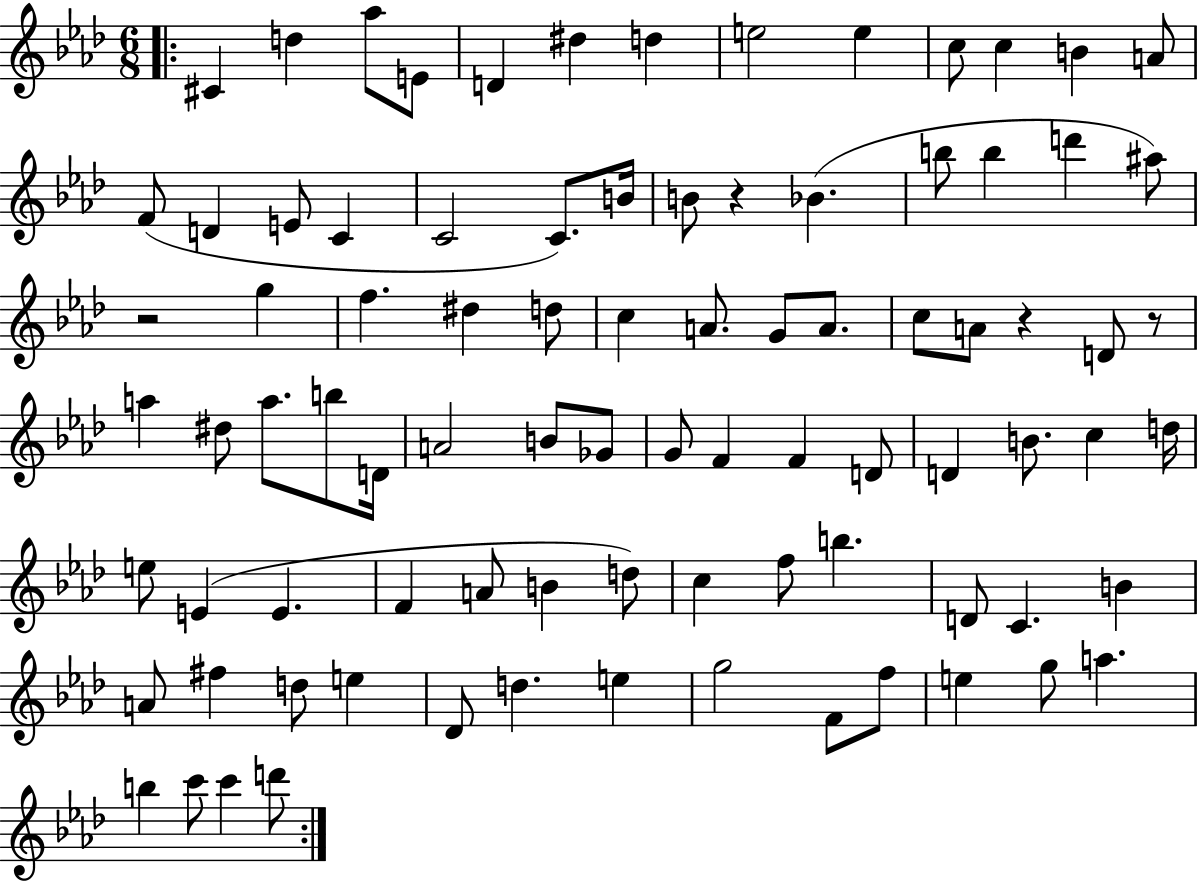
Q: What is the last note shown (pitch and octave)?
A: D6